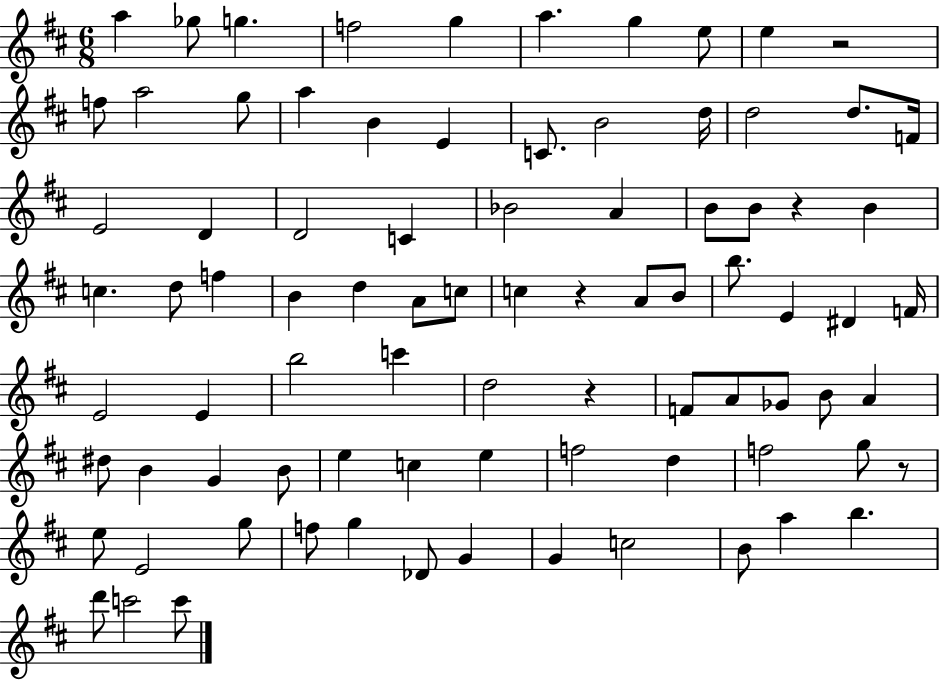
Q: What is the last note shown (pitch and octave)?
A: C6